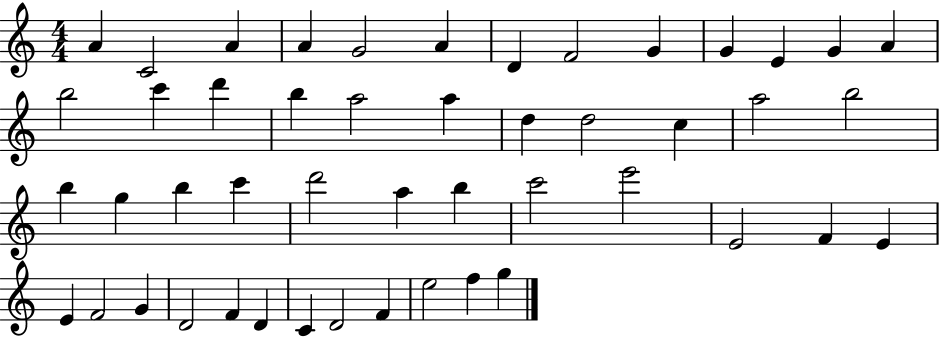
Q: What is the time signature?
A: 4/4